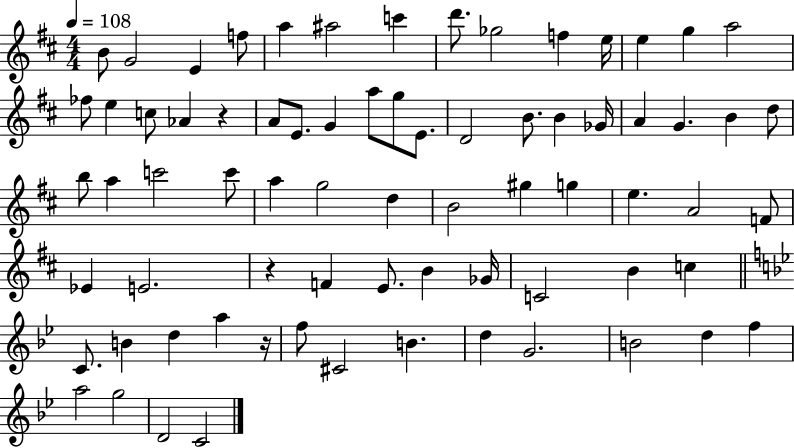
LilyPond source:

{
  \clef treble
  \numericTimeSignature
  \time 4/4
  \key d \major
  \tempo 4 = 108
  b'8 g'2 e'4 f''8 | a''4 ais''2 c'''4 | d'''8. ges''2 f''4 e''16 | e''4 g''4 a''2 | \break fes''8 e''4 c''8 aes'4 r4 | a'8 e'8. g'4 a''8 g''8 e'8. | d'2 b'8. b'4 ges'16 | a'4 g'4. b'4 d''8 | \break b''8 a''4 c'''2 c'''8 | a''4 g''2 d''4 | b'2 gis''4 g''4 | e''4. a'2 f'8 | \break ees'4 e'2. | r4 f'4 e'8. b'4 ges'16 | c'2 b'4 c''4 | \bar "||" \break \key bes \major c'8. b'4 d''4 a''4 r16 | f''8 cis'2 b'4. | d''4 g'2. | b'2 d''4 f''4 | \break a''2 g''2 | d'2 c'2 | \bar "|."
}